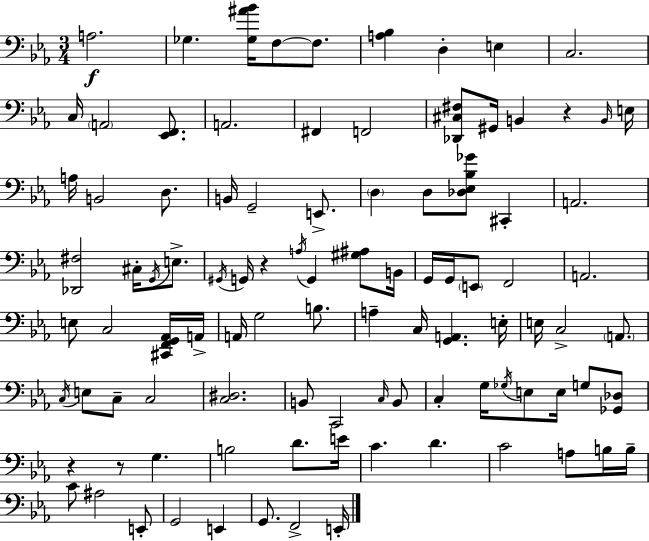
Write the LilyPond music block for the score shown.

{
  \clef bass
  \numericTimeSignature
  \time 3/4
  \key c \minor
  a2.\f | ges4. <ges ais' bes'>16 f8~ f8. | <a bes>4 d4-. e4 | c2. | \break c16 \parenthesize a,2 <ees, f,>8. | a,2. | fis,4 f,2 | <des, cis fis>8 gis,16 b,4 r4 \grace { b,16 } e16 | \break a16 b,2 d8. | b,16 g,2-- e,8.-> | \parenthesize d4 d8 <des ees bes ges'>8 cis,4-. | a,2. | \break <des, fis>2 cis16-. \acciaccatura { g,16 } e8.-> | \acciaccatura { gis,16 } g,16 r4 \acciaccatura { a16 } g,4 <gis ais>8 b,16 | g,16 g,16 \parenthesize e,8 f,2 | a,2. | \break e8 c2 <cis, f, g, aes,>16 a,16-> | a,16 g2 b8. | a4-- c16 <g, a,>4. e16-. | e16 c2-> \parenthesize a,8. | \break \acciaccatura { c16 } e8 c8-- c2 | <c dis>2. | b,8 c,2 \grace { c16 } b,8 | c4-. g16 \acciaccatura { ges16 } e8 e16 g8 <ges, des>8 | \break r4 r8 g4. | b2 d'8. e'16 | c'4. d'4. | c'2 a8 b16 b16-- | \break c'8 ais2 e,8-. | g,2 e,4 | g,8. f,2-> e,16-. | \bar "|."
}